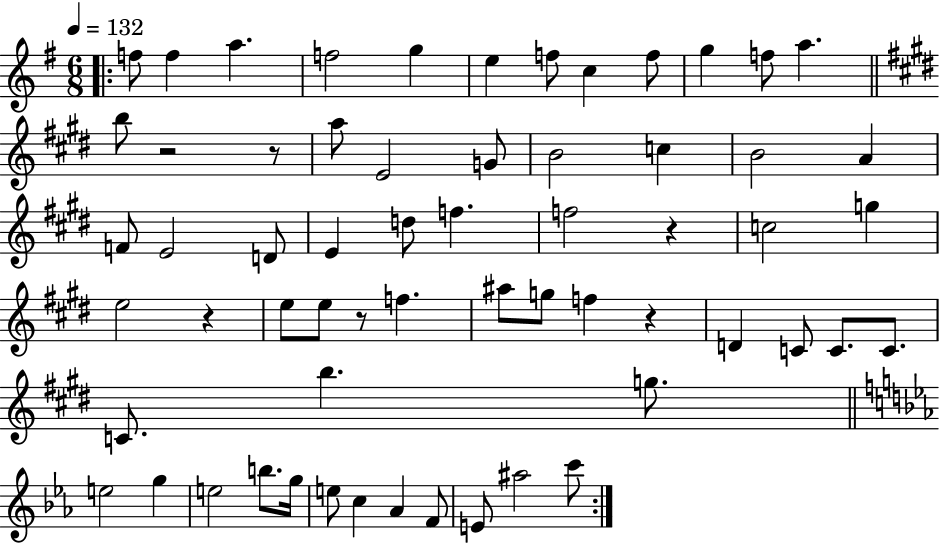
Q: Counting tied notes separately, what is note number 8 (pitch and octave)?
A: C5